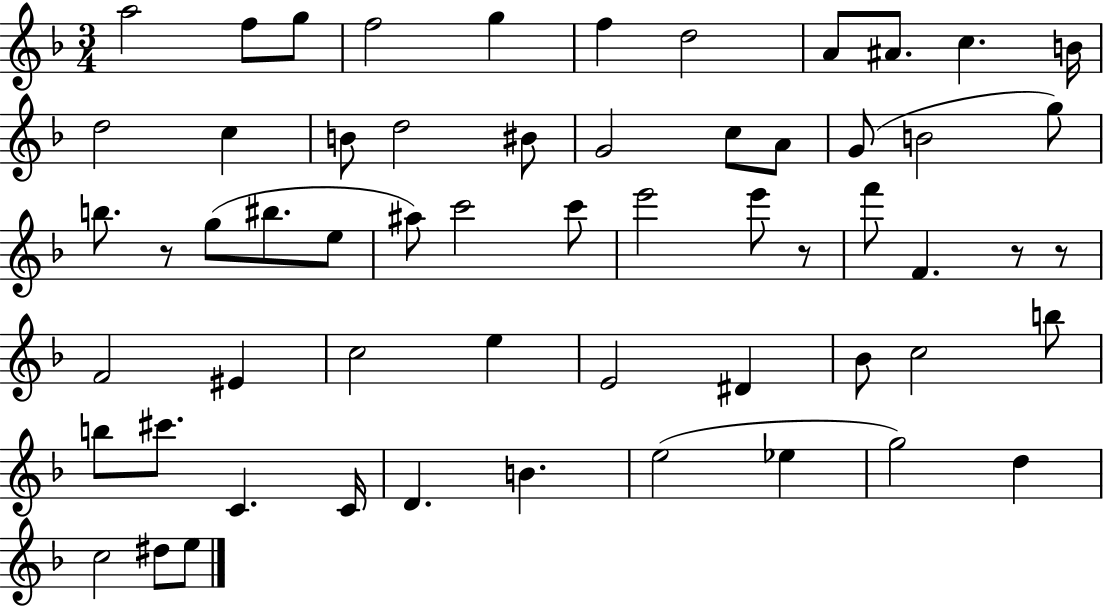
X:1
T:
M:3/4
L:1/8
K:F
a4 f g | f4 g2 | f2 d4 | A ^A3/2 c3 =B/2 |
d4 c2 | =B d4 ^B | G4 c A | (G =B4 g) |
=b3/2 z (g ^b3/2 e | ^a) c'4 c' | e'4 e' z | f' F3 z z |
F4 ^E2 | c4 e2 | E4 ^D2 | B c4 =b |
=b ^c'3/2 =C3 =C/2 | D3 =B3 | (e4 _e2 | g4) d2 |
c4 ^d e |]